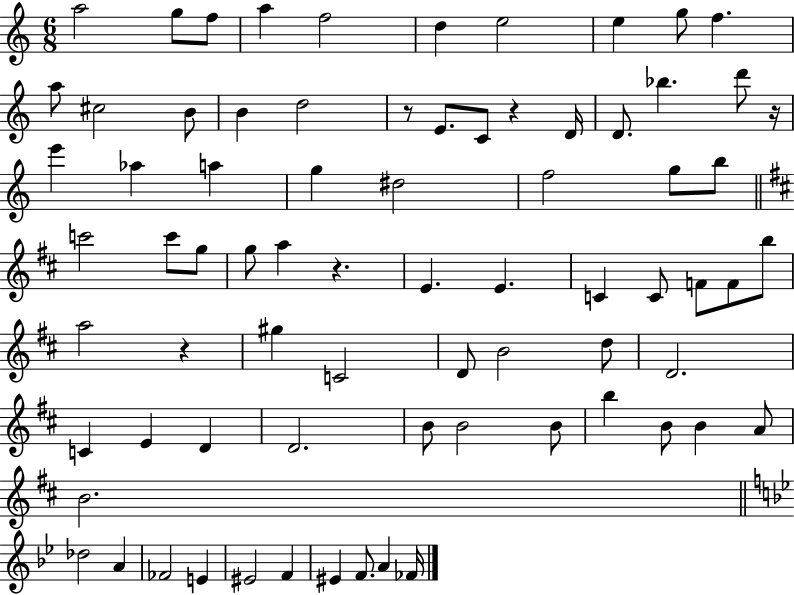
X:1
T:
M:6/8
L:1/8
K:C
a4 g f | a2 f4 | d2 e4 | e2 g f3 |
a ^c4 B | B2 d4 | z E3/2 C z2 D/2 | D3/2 _b3 d' z/2 |
e'2 _a2 =a2 | g2 ^d4 | f4 g b ||
K:Bm
=c'4 =c' g | g a2 z3 | E3 E3 | =C2 =C =F =F b |
a4 z2 | ^g2 =C4 | D B4 d | D6 |
=C2 E2 D2 | D6 | B B4 B | b2 B B2 A |
B6 ||
K:Bb
_d4 A2 | _F4 =E2 | ^E4 F2 | ^E2 F3/2 A2 _F/2 |]